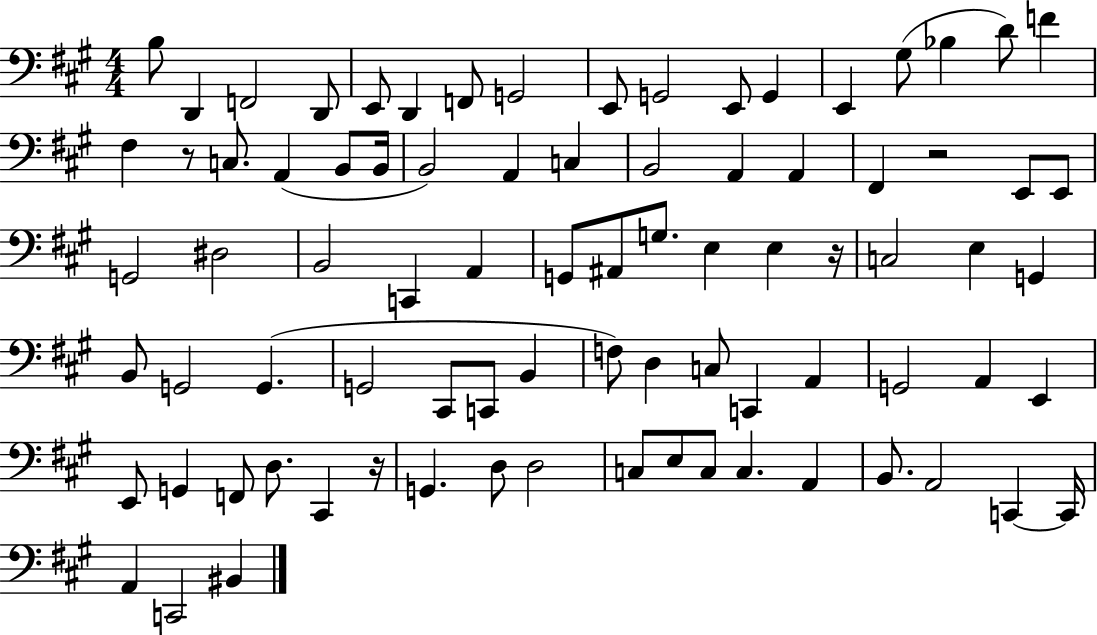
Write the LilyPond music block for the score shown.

{
  \clef bass
  \numericTimeSignature
  \time 4/4
  \key a \major
  b8 d,4 f,2 d,8 | e,8 d,4 f,8 g,2 | e,8 g,2 e,8 g,4 | e,4 gis8( bes4 d'8) f'4 | \break fis4 r8 c8. a,4( b,8 b,16 | b,2) a,4 c4 | b,2 a,4 a,4 | fis,4 r2 e,8 e,8 | \break g,2 dis2 | b,2 c,4 a,4 | g,8 ais,8 g8. e4 e4 r16 | c2 e4 g,4 | \break b,8 g,2 g,4.( | g,2 cis,8 c,8 b,4 | f8) d4 c8 c,4 a,4 | g,2 a,4 e,4 | \break e,8 g,4 f,8 d8. cis,4 r16 | g,4. d8 d2 | c8 e8 c8 c4. a,4 | b,8. a,2 c,4~ c,16 | \break a,4 c,2 bis,4 | \bar "|."
}